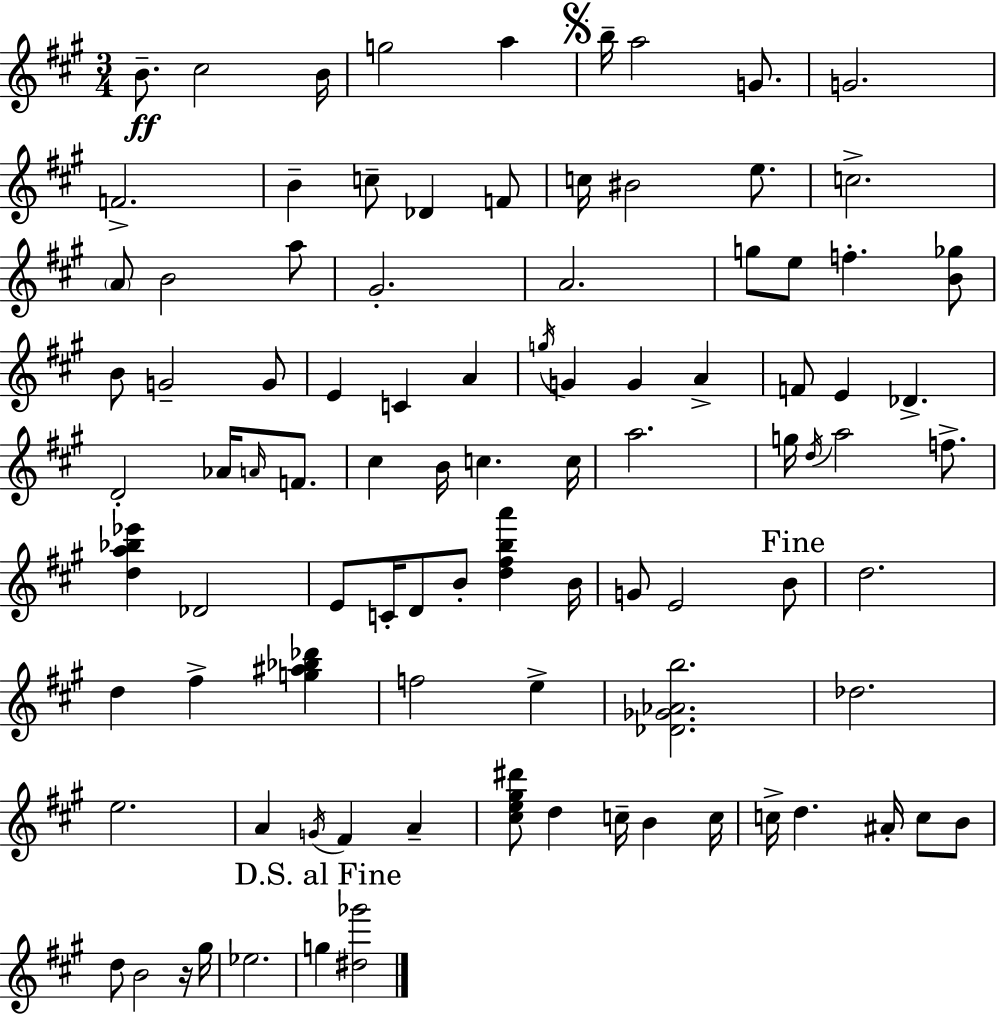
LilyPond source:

{
  \clef treble
  \numericTimeSignature
  \time 3/4
  \key a \major
  b'8.--\ff cis''2 b'16 | g''2 a''4 | \mark \markup { \musicglyph "scripts.segno" } b''16-- a''2 g'8. | g'2. | \break f'2.-> | b'4-- c''8-- des'4 f'8 | c''16 bis'2 e''8. | c''2.-> | \break \parenthesize a'8 b'2 a''8 | gis'2.-. | a'2. | g''8 e''8 f''4.-. <b' ges''>8 | \break b'8 g'2-- g'8 | e'4 c'4 a'4 | \acciaccatura { g''16 } g'4 g'4 a'4-> | f'8 e'4 des'4.-> | \break d'2-. aes'16 \grace { a'16 } f'8. | cis''4 b'16 c''4. c''16 | a''2. | g''16 \acciaccatura { d''16 } a''2 f''8.-> | \break <d'' a'' bes'' ees'''>4 des'2 | e'8 c'16-. d'8 b'8-. <d'' fis'' b'' a'''>4 b'16 | g'8 e'2 b'8 | \once \override Score.RehearsalMark.break-visibility = #begin-of-line-invisible \once \override Score.RehearsalMark.self-alignment-X = #RIGHT \mark "Fine" d''2. | \break d''4 fis''4-> <g'' ais'' bes'' des'''>4 | f''2 e''4-> | <des' ges' aes' b''>2. | des''2. | \break e''2. | a'4 \acciaccatura { g'16 } fis'4 a'4-- | <cis'' e'' gis'' dis'''>8 d''4 c''16-- b'4 c''16 | c''16-> d''4. ais'16-. c''8 b'8 | \break d''8 b'2 r16 gis''16 | ees''2. | g''4 <dis'' ges'''>2 | \once \override Score.RehearsalMark.break-visibility = #begin-of-line-invisible \once \override Score.RehearsalMark.self-alignment-X = #RIGHT \mark "D.S. al Fine" \bar "|."
}